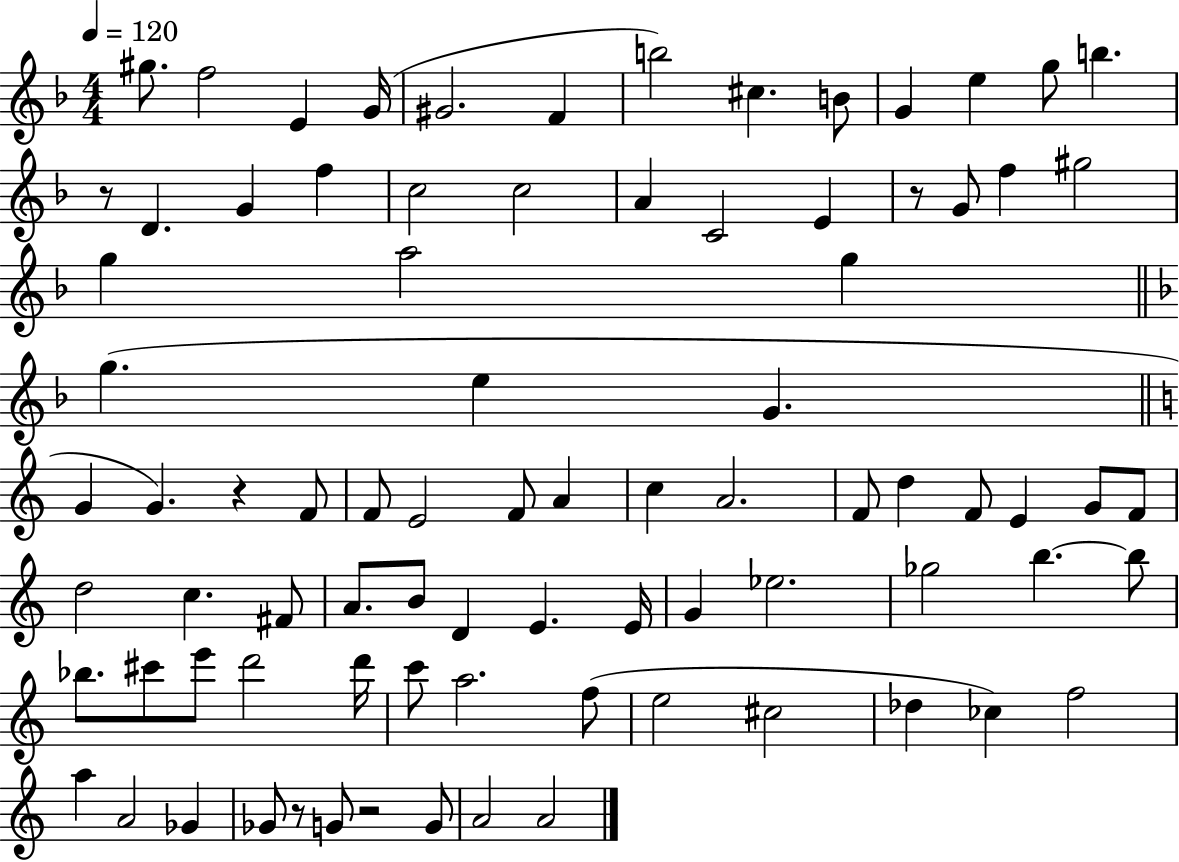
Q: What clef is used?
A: treble